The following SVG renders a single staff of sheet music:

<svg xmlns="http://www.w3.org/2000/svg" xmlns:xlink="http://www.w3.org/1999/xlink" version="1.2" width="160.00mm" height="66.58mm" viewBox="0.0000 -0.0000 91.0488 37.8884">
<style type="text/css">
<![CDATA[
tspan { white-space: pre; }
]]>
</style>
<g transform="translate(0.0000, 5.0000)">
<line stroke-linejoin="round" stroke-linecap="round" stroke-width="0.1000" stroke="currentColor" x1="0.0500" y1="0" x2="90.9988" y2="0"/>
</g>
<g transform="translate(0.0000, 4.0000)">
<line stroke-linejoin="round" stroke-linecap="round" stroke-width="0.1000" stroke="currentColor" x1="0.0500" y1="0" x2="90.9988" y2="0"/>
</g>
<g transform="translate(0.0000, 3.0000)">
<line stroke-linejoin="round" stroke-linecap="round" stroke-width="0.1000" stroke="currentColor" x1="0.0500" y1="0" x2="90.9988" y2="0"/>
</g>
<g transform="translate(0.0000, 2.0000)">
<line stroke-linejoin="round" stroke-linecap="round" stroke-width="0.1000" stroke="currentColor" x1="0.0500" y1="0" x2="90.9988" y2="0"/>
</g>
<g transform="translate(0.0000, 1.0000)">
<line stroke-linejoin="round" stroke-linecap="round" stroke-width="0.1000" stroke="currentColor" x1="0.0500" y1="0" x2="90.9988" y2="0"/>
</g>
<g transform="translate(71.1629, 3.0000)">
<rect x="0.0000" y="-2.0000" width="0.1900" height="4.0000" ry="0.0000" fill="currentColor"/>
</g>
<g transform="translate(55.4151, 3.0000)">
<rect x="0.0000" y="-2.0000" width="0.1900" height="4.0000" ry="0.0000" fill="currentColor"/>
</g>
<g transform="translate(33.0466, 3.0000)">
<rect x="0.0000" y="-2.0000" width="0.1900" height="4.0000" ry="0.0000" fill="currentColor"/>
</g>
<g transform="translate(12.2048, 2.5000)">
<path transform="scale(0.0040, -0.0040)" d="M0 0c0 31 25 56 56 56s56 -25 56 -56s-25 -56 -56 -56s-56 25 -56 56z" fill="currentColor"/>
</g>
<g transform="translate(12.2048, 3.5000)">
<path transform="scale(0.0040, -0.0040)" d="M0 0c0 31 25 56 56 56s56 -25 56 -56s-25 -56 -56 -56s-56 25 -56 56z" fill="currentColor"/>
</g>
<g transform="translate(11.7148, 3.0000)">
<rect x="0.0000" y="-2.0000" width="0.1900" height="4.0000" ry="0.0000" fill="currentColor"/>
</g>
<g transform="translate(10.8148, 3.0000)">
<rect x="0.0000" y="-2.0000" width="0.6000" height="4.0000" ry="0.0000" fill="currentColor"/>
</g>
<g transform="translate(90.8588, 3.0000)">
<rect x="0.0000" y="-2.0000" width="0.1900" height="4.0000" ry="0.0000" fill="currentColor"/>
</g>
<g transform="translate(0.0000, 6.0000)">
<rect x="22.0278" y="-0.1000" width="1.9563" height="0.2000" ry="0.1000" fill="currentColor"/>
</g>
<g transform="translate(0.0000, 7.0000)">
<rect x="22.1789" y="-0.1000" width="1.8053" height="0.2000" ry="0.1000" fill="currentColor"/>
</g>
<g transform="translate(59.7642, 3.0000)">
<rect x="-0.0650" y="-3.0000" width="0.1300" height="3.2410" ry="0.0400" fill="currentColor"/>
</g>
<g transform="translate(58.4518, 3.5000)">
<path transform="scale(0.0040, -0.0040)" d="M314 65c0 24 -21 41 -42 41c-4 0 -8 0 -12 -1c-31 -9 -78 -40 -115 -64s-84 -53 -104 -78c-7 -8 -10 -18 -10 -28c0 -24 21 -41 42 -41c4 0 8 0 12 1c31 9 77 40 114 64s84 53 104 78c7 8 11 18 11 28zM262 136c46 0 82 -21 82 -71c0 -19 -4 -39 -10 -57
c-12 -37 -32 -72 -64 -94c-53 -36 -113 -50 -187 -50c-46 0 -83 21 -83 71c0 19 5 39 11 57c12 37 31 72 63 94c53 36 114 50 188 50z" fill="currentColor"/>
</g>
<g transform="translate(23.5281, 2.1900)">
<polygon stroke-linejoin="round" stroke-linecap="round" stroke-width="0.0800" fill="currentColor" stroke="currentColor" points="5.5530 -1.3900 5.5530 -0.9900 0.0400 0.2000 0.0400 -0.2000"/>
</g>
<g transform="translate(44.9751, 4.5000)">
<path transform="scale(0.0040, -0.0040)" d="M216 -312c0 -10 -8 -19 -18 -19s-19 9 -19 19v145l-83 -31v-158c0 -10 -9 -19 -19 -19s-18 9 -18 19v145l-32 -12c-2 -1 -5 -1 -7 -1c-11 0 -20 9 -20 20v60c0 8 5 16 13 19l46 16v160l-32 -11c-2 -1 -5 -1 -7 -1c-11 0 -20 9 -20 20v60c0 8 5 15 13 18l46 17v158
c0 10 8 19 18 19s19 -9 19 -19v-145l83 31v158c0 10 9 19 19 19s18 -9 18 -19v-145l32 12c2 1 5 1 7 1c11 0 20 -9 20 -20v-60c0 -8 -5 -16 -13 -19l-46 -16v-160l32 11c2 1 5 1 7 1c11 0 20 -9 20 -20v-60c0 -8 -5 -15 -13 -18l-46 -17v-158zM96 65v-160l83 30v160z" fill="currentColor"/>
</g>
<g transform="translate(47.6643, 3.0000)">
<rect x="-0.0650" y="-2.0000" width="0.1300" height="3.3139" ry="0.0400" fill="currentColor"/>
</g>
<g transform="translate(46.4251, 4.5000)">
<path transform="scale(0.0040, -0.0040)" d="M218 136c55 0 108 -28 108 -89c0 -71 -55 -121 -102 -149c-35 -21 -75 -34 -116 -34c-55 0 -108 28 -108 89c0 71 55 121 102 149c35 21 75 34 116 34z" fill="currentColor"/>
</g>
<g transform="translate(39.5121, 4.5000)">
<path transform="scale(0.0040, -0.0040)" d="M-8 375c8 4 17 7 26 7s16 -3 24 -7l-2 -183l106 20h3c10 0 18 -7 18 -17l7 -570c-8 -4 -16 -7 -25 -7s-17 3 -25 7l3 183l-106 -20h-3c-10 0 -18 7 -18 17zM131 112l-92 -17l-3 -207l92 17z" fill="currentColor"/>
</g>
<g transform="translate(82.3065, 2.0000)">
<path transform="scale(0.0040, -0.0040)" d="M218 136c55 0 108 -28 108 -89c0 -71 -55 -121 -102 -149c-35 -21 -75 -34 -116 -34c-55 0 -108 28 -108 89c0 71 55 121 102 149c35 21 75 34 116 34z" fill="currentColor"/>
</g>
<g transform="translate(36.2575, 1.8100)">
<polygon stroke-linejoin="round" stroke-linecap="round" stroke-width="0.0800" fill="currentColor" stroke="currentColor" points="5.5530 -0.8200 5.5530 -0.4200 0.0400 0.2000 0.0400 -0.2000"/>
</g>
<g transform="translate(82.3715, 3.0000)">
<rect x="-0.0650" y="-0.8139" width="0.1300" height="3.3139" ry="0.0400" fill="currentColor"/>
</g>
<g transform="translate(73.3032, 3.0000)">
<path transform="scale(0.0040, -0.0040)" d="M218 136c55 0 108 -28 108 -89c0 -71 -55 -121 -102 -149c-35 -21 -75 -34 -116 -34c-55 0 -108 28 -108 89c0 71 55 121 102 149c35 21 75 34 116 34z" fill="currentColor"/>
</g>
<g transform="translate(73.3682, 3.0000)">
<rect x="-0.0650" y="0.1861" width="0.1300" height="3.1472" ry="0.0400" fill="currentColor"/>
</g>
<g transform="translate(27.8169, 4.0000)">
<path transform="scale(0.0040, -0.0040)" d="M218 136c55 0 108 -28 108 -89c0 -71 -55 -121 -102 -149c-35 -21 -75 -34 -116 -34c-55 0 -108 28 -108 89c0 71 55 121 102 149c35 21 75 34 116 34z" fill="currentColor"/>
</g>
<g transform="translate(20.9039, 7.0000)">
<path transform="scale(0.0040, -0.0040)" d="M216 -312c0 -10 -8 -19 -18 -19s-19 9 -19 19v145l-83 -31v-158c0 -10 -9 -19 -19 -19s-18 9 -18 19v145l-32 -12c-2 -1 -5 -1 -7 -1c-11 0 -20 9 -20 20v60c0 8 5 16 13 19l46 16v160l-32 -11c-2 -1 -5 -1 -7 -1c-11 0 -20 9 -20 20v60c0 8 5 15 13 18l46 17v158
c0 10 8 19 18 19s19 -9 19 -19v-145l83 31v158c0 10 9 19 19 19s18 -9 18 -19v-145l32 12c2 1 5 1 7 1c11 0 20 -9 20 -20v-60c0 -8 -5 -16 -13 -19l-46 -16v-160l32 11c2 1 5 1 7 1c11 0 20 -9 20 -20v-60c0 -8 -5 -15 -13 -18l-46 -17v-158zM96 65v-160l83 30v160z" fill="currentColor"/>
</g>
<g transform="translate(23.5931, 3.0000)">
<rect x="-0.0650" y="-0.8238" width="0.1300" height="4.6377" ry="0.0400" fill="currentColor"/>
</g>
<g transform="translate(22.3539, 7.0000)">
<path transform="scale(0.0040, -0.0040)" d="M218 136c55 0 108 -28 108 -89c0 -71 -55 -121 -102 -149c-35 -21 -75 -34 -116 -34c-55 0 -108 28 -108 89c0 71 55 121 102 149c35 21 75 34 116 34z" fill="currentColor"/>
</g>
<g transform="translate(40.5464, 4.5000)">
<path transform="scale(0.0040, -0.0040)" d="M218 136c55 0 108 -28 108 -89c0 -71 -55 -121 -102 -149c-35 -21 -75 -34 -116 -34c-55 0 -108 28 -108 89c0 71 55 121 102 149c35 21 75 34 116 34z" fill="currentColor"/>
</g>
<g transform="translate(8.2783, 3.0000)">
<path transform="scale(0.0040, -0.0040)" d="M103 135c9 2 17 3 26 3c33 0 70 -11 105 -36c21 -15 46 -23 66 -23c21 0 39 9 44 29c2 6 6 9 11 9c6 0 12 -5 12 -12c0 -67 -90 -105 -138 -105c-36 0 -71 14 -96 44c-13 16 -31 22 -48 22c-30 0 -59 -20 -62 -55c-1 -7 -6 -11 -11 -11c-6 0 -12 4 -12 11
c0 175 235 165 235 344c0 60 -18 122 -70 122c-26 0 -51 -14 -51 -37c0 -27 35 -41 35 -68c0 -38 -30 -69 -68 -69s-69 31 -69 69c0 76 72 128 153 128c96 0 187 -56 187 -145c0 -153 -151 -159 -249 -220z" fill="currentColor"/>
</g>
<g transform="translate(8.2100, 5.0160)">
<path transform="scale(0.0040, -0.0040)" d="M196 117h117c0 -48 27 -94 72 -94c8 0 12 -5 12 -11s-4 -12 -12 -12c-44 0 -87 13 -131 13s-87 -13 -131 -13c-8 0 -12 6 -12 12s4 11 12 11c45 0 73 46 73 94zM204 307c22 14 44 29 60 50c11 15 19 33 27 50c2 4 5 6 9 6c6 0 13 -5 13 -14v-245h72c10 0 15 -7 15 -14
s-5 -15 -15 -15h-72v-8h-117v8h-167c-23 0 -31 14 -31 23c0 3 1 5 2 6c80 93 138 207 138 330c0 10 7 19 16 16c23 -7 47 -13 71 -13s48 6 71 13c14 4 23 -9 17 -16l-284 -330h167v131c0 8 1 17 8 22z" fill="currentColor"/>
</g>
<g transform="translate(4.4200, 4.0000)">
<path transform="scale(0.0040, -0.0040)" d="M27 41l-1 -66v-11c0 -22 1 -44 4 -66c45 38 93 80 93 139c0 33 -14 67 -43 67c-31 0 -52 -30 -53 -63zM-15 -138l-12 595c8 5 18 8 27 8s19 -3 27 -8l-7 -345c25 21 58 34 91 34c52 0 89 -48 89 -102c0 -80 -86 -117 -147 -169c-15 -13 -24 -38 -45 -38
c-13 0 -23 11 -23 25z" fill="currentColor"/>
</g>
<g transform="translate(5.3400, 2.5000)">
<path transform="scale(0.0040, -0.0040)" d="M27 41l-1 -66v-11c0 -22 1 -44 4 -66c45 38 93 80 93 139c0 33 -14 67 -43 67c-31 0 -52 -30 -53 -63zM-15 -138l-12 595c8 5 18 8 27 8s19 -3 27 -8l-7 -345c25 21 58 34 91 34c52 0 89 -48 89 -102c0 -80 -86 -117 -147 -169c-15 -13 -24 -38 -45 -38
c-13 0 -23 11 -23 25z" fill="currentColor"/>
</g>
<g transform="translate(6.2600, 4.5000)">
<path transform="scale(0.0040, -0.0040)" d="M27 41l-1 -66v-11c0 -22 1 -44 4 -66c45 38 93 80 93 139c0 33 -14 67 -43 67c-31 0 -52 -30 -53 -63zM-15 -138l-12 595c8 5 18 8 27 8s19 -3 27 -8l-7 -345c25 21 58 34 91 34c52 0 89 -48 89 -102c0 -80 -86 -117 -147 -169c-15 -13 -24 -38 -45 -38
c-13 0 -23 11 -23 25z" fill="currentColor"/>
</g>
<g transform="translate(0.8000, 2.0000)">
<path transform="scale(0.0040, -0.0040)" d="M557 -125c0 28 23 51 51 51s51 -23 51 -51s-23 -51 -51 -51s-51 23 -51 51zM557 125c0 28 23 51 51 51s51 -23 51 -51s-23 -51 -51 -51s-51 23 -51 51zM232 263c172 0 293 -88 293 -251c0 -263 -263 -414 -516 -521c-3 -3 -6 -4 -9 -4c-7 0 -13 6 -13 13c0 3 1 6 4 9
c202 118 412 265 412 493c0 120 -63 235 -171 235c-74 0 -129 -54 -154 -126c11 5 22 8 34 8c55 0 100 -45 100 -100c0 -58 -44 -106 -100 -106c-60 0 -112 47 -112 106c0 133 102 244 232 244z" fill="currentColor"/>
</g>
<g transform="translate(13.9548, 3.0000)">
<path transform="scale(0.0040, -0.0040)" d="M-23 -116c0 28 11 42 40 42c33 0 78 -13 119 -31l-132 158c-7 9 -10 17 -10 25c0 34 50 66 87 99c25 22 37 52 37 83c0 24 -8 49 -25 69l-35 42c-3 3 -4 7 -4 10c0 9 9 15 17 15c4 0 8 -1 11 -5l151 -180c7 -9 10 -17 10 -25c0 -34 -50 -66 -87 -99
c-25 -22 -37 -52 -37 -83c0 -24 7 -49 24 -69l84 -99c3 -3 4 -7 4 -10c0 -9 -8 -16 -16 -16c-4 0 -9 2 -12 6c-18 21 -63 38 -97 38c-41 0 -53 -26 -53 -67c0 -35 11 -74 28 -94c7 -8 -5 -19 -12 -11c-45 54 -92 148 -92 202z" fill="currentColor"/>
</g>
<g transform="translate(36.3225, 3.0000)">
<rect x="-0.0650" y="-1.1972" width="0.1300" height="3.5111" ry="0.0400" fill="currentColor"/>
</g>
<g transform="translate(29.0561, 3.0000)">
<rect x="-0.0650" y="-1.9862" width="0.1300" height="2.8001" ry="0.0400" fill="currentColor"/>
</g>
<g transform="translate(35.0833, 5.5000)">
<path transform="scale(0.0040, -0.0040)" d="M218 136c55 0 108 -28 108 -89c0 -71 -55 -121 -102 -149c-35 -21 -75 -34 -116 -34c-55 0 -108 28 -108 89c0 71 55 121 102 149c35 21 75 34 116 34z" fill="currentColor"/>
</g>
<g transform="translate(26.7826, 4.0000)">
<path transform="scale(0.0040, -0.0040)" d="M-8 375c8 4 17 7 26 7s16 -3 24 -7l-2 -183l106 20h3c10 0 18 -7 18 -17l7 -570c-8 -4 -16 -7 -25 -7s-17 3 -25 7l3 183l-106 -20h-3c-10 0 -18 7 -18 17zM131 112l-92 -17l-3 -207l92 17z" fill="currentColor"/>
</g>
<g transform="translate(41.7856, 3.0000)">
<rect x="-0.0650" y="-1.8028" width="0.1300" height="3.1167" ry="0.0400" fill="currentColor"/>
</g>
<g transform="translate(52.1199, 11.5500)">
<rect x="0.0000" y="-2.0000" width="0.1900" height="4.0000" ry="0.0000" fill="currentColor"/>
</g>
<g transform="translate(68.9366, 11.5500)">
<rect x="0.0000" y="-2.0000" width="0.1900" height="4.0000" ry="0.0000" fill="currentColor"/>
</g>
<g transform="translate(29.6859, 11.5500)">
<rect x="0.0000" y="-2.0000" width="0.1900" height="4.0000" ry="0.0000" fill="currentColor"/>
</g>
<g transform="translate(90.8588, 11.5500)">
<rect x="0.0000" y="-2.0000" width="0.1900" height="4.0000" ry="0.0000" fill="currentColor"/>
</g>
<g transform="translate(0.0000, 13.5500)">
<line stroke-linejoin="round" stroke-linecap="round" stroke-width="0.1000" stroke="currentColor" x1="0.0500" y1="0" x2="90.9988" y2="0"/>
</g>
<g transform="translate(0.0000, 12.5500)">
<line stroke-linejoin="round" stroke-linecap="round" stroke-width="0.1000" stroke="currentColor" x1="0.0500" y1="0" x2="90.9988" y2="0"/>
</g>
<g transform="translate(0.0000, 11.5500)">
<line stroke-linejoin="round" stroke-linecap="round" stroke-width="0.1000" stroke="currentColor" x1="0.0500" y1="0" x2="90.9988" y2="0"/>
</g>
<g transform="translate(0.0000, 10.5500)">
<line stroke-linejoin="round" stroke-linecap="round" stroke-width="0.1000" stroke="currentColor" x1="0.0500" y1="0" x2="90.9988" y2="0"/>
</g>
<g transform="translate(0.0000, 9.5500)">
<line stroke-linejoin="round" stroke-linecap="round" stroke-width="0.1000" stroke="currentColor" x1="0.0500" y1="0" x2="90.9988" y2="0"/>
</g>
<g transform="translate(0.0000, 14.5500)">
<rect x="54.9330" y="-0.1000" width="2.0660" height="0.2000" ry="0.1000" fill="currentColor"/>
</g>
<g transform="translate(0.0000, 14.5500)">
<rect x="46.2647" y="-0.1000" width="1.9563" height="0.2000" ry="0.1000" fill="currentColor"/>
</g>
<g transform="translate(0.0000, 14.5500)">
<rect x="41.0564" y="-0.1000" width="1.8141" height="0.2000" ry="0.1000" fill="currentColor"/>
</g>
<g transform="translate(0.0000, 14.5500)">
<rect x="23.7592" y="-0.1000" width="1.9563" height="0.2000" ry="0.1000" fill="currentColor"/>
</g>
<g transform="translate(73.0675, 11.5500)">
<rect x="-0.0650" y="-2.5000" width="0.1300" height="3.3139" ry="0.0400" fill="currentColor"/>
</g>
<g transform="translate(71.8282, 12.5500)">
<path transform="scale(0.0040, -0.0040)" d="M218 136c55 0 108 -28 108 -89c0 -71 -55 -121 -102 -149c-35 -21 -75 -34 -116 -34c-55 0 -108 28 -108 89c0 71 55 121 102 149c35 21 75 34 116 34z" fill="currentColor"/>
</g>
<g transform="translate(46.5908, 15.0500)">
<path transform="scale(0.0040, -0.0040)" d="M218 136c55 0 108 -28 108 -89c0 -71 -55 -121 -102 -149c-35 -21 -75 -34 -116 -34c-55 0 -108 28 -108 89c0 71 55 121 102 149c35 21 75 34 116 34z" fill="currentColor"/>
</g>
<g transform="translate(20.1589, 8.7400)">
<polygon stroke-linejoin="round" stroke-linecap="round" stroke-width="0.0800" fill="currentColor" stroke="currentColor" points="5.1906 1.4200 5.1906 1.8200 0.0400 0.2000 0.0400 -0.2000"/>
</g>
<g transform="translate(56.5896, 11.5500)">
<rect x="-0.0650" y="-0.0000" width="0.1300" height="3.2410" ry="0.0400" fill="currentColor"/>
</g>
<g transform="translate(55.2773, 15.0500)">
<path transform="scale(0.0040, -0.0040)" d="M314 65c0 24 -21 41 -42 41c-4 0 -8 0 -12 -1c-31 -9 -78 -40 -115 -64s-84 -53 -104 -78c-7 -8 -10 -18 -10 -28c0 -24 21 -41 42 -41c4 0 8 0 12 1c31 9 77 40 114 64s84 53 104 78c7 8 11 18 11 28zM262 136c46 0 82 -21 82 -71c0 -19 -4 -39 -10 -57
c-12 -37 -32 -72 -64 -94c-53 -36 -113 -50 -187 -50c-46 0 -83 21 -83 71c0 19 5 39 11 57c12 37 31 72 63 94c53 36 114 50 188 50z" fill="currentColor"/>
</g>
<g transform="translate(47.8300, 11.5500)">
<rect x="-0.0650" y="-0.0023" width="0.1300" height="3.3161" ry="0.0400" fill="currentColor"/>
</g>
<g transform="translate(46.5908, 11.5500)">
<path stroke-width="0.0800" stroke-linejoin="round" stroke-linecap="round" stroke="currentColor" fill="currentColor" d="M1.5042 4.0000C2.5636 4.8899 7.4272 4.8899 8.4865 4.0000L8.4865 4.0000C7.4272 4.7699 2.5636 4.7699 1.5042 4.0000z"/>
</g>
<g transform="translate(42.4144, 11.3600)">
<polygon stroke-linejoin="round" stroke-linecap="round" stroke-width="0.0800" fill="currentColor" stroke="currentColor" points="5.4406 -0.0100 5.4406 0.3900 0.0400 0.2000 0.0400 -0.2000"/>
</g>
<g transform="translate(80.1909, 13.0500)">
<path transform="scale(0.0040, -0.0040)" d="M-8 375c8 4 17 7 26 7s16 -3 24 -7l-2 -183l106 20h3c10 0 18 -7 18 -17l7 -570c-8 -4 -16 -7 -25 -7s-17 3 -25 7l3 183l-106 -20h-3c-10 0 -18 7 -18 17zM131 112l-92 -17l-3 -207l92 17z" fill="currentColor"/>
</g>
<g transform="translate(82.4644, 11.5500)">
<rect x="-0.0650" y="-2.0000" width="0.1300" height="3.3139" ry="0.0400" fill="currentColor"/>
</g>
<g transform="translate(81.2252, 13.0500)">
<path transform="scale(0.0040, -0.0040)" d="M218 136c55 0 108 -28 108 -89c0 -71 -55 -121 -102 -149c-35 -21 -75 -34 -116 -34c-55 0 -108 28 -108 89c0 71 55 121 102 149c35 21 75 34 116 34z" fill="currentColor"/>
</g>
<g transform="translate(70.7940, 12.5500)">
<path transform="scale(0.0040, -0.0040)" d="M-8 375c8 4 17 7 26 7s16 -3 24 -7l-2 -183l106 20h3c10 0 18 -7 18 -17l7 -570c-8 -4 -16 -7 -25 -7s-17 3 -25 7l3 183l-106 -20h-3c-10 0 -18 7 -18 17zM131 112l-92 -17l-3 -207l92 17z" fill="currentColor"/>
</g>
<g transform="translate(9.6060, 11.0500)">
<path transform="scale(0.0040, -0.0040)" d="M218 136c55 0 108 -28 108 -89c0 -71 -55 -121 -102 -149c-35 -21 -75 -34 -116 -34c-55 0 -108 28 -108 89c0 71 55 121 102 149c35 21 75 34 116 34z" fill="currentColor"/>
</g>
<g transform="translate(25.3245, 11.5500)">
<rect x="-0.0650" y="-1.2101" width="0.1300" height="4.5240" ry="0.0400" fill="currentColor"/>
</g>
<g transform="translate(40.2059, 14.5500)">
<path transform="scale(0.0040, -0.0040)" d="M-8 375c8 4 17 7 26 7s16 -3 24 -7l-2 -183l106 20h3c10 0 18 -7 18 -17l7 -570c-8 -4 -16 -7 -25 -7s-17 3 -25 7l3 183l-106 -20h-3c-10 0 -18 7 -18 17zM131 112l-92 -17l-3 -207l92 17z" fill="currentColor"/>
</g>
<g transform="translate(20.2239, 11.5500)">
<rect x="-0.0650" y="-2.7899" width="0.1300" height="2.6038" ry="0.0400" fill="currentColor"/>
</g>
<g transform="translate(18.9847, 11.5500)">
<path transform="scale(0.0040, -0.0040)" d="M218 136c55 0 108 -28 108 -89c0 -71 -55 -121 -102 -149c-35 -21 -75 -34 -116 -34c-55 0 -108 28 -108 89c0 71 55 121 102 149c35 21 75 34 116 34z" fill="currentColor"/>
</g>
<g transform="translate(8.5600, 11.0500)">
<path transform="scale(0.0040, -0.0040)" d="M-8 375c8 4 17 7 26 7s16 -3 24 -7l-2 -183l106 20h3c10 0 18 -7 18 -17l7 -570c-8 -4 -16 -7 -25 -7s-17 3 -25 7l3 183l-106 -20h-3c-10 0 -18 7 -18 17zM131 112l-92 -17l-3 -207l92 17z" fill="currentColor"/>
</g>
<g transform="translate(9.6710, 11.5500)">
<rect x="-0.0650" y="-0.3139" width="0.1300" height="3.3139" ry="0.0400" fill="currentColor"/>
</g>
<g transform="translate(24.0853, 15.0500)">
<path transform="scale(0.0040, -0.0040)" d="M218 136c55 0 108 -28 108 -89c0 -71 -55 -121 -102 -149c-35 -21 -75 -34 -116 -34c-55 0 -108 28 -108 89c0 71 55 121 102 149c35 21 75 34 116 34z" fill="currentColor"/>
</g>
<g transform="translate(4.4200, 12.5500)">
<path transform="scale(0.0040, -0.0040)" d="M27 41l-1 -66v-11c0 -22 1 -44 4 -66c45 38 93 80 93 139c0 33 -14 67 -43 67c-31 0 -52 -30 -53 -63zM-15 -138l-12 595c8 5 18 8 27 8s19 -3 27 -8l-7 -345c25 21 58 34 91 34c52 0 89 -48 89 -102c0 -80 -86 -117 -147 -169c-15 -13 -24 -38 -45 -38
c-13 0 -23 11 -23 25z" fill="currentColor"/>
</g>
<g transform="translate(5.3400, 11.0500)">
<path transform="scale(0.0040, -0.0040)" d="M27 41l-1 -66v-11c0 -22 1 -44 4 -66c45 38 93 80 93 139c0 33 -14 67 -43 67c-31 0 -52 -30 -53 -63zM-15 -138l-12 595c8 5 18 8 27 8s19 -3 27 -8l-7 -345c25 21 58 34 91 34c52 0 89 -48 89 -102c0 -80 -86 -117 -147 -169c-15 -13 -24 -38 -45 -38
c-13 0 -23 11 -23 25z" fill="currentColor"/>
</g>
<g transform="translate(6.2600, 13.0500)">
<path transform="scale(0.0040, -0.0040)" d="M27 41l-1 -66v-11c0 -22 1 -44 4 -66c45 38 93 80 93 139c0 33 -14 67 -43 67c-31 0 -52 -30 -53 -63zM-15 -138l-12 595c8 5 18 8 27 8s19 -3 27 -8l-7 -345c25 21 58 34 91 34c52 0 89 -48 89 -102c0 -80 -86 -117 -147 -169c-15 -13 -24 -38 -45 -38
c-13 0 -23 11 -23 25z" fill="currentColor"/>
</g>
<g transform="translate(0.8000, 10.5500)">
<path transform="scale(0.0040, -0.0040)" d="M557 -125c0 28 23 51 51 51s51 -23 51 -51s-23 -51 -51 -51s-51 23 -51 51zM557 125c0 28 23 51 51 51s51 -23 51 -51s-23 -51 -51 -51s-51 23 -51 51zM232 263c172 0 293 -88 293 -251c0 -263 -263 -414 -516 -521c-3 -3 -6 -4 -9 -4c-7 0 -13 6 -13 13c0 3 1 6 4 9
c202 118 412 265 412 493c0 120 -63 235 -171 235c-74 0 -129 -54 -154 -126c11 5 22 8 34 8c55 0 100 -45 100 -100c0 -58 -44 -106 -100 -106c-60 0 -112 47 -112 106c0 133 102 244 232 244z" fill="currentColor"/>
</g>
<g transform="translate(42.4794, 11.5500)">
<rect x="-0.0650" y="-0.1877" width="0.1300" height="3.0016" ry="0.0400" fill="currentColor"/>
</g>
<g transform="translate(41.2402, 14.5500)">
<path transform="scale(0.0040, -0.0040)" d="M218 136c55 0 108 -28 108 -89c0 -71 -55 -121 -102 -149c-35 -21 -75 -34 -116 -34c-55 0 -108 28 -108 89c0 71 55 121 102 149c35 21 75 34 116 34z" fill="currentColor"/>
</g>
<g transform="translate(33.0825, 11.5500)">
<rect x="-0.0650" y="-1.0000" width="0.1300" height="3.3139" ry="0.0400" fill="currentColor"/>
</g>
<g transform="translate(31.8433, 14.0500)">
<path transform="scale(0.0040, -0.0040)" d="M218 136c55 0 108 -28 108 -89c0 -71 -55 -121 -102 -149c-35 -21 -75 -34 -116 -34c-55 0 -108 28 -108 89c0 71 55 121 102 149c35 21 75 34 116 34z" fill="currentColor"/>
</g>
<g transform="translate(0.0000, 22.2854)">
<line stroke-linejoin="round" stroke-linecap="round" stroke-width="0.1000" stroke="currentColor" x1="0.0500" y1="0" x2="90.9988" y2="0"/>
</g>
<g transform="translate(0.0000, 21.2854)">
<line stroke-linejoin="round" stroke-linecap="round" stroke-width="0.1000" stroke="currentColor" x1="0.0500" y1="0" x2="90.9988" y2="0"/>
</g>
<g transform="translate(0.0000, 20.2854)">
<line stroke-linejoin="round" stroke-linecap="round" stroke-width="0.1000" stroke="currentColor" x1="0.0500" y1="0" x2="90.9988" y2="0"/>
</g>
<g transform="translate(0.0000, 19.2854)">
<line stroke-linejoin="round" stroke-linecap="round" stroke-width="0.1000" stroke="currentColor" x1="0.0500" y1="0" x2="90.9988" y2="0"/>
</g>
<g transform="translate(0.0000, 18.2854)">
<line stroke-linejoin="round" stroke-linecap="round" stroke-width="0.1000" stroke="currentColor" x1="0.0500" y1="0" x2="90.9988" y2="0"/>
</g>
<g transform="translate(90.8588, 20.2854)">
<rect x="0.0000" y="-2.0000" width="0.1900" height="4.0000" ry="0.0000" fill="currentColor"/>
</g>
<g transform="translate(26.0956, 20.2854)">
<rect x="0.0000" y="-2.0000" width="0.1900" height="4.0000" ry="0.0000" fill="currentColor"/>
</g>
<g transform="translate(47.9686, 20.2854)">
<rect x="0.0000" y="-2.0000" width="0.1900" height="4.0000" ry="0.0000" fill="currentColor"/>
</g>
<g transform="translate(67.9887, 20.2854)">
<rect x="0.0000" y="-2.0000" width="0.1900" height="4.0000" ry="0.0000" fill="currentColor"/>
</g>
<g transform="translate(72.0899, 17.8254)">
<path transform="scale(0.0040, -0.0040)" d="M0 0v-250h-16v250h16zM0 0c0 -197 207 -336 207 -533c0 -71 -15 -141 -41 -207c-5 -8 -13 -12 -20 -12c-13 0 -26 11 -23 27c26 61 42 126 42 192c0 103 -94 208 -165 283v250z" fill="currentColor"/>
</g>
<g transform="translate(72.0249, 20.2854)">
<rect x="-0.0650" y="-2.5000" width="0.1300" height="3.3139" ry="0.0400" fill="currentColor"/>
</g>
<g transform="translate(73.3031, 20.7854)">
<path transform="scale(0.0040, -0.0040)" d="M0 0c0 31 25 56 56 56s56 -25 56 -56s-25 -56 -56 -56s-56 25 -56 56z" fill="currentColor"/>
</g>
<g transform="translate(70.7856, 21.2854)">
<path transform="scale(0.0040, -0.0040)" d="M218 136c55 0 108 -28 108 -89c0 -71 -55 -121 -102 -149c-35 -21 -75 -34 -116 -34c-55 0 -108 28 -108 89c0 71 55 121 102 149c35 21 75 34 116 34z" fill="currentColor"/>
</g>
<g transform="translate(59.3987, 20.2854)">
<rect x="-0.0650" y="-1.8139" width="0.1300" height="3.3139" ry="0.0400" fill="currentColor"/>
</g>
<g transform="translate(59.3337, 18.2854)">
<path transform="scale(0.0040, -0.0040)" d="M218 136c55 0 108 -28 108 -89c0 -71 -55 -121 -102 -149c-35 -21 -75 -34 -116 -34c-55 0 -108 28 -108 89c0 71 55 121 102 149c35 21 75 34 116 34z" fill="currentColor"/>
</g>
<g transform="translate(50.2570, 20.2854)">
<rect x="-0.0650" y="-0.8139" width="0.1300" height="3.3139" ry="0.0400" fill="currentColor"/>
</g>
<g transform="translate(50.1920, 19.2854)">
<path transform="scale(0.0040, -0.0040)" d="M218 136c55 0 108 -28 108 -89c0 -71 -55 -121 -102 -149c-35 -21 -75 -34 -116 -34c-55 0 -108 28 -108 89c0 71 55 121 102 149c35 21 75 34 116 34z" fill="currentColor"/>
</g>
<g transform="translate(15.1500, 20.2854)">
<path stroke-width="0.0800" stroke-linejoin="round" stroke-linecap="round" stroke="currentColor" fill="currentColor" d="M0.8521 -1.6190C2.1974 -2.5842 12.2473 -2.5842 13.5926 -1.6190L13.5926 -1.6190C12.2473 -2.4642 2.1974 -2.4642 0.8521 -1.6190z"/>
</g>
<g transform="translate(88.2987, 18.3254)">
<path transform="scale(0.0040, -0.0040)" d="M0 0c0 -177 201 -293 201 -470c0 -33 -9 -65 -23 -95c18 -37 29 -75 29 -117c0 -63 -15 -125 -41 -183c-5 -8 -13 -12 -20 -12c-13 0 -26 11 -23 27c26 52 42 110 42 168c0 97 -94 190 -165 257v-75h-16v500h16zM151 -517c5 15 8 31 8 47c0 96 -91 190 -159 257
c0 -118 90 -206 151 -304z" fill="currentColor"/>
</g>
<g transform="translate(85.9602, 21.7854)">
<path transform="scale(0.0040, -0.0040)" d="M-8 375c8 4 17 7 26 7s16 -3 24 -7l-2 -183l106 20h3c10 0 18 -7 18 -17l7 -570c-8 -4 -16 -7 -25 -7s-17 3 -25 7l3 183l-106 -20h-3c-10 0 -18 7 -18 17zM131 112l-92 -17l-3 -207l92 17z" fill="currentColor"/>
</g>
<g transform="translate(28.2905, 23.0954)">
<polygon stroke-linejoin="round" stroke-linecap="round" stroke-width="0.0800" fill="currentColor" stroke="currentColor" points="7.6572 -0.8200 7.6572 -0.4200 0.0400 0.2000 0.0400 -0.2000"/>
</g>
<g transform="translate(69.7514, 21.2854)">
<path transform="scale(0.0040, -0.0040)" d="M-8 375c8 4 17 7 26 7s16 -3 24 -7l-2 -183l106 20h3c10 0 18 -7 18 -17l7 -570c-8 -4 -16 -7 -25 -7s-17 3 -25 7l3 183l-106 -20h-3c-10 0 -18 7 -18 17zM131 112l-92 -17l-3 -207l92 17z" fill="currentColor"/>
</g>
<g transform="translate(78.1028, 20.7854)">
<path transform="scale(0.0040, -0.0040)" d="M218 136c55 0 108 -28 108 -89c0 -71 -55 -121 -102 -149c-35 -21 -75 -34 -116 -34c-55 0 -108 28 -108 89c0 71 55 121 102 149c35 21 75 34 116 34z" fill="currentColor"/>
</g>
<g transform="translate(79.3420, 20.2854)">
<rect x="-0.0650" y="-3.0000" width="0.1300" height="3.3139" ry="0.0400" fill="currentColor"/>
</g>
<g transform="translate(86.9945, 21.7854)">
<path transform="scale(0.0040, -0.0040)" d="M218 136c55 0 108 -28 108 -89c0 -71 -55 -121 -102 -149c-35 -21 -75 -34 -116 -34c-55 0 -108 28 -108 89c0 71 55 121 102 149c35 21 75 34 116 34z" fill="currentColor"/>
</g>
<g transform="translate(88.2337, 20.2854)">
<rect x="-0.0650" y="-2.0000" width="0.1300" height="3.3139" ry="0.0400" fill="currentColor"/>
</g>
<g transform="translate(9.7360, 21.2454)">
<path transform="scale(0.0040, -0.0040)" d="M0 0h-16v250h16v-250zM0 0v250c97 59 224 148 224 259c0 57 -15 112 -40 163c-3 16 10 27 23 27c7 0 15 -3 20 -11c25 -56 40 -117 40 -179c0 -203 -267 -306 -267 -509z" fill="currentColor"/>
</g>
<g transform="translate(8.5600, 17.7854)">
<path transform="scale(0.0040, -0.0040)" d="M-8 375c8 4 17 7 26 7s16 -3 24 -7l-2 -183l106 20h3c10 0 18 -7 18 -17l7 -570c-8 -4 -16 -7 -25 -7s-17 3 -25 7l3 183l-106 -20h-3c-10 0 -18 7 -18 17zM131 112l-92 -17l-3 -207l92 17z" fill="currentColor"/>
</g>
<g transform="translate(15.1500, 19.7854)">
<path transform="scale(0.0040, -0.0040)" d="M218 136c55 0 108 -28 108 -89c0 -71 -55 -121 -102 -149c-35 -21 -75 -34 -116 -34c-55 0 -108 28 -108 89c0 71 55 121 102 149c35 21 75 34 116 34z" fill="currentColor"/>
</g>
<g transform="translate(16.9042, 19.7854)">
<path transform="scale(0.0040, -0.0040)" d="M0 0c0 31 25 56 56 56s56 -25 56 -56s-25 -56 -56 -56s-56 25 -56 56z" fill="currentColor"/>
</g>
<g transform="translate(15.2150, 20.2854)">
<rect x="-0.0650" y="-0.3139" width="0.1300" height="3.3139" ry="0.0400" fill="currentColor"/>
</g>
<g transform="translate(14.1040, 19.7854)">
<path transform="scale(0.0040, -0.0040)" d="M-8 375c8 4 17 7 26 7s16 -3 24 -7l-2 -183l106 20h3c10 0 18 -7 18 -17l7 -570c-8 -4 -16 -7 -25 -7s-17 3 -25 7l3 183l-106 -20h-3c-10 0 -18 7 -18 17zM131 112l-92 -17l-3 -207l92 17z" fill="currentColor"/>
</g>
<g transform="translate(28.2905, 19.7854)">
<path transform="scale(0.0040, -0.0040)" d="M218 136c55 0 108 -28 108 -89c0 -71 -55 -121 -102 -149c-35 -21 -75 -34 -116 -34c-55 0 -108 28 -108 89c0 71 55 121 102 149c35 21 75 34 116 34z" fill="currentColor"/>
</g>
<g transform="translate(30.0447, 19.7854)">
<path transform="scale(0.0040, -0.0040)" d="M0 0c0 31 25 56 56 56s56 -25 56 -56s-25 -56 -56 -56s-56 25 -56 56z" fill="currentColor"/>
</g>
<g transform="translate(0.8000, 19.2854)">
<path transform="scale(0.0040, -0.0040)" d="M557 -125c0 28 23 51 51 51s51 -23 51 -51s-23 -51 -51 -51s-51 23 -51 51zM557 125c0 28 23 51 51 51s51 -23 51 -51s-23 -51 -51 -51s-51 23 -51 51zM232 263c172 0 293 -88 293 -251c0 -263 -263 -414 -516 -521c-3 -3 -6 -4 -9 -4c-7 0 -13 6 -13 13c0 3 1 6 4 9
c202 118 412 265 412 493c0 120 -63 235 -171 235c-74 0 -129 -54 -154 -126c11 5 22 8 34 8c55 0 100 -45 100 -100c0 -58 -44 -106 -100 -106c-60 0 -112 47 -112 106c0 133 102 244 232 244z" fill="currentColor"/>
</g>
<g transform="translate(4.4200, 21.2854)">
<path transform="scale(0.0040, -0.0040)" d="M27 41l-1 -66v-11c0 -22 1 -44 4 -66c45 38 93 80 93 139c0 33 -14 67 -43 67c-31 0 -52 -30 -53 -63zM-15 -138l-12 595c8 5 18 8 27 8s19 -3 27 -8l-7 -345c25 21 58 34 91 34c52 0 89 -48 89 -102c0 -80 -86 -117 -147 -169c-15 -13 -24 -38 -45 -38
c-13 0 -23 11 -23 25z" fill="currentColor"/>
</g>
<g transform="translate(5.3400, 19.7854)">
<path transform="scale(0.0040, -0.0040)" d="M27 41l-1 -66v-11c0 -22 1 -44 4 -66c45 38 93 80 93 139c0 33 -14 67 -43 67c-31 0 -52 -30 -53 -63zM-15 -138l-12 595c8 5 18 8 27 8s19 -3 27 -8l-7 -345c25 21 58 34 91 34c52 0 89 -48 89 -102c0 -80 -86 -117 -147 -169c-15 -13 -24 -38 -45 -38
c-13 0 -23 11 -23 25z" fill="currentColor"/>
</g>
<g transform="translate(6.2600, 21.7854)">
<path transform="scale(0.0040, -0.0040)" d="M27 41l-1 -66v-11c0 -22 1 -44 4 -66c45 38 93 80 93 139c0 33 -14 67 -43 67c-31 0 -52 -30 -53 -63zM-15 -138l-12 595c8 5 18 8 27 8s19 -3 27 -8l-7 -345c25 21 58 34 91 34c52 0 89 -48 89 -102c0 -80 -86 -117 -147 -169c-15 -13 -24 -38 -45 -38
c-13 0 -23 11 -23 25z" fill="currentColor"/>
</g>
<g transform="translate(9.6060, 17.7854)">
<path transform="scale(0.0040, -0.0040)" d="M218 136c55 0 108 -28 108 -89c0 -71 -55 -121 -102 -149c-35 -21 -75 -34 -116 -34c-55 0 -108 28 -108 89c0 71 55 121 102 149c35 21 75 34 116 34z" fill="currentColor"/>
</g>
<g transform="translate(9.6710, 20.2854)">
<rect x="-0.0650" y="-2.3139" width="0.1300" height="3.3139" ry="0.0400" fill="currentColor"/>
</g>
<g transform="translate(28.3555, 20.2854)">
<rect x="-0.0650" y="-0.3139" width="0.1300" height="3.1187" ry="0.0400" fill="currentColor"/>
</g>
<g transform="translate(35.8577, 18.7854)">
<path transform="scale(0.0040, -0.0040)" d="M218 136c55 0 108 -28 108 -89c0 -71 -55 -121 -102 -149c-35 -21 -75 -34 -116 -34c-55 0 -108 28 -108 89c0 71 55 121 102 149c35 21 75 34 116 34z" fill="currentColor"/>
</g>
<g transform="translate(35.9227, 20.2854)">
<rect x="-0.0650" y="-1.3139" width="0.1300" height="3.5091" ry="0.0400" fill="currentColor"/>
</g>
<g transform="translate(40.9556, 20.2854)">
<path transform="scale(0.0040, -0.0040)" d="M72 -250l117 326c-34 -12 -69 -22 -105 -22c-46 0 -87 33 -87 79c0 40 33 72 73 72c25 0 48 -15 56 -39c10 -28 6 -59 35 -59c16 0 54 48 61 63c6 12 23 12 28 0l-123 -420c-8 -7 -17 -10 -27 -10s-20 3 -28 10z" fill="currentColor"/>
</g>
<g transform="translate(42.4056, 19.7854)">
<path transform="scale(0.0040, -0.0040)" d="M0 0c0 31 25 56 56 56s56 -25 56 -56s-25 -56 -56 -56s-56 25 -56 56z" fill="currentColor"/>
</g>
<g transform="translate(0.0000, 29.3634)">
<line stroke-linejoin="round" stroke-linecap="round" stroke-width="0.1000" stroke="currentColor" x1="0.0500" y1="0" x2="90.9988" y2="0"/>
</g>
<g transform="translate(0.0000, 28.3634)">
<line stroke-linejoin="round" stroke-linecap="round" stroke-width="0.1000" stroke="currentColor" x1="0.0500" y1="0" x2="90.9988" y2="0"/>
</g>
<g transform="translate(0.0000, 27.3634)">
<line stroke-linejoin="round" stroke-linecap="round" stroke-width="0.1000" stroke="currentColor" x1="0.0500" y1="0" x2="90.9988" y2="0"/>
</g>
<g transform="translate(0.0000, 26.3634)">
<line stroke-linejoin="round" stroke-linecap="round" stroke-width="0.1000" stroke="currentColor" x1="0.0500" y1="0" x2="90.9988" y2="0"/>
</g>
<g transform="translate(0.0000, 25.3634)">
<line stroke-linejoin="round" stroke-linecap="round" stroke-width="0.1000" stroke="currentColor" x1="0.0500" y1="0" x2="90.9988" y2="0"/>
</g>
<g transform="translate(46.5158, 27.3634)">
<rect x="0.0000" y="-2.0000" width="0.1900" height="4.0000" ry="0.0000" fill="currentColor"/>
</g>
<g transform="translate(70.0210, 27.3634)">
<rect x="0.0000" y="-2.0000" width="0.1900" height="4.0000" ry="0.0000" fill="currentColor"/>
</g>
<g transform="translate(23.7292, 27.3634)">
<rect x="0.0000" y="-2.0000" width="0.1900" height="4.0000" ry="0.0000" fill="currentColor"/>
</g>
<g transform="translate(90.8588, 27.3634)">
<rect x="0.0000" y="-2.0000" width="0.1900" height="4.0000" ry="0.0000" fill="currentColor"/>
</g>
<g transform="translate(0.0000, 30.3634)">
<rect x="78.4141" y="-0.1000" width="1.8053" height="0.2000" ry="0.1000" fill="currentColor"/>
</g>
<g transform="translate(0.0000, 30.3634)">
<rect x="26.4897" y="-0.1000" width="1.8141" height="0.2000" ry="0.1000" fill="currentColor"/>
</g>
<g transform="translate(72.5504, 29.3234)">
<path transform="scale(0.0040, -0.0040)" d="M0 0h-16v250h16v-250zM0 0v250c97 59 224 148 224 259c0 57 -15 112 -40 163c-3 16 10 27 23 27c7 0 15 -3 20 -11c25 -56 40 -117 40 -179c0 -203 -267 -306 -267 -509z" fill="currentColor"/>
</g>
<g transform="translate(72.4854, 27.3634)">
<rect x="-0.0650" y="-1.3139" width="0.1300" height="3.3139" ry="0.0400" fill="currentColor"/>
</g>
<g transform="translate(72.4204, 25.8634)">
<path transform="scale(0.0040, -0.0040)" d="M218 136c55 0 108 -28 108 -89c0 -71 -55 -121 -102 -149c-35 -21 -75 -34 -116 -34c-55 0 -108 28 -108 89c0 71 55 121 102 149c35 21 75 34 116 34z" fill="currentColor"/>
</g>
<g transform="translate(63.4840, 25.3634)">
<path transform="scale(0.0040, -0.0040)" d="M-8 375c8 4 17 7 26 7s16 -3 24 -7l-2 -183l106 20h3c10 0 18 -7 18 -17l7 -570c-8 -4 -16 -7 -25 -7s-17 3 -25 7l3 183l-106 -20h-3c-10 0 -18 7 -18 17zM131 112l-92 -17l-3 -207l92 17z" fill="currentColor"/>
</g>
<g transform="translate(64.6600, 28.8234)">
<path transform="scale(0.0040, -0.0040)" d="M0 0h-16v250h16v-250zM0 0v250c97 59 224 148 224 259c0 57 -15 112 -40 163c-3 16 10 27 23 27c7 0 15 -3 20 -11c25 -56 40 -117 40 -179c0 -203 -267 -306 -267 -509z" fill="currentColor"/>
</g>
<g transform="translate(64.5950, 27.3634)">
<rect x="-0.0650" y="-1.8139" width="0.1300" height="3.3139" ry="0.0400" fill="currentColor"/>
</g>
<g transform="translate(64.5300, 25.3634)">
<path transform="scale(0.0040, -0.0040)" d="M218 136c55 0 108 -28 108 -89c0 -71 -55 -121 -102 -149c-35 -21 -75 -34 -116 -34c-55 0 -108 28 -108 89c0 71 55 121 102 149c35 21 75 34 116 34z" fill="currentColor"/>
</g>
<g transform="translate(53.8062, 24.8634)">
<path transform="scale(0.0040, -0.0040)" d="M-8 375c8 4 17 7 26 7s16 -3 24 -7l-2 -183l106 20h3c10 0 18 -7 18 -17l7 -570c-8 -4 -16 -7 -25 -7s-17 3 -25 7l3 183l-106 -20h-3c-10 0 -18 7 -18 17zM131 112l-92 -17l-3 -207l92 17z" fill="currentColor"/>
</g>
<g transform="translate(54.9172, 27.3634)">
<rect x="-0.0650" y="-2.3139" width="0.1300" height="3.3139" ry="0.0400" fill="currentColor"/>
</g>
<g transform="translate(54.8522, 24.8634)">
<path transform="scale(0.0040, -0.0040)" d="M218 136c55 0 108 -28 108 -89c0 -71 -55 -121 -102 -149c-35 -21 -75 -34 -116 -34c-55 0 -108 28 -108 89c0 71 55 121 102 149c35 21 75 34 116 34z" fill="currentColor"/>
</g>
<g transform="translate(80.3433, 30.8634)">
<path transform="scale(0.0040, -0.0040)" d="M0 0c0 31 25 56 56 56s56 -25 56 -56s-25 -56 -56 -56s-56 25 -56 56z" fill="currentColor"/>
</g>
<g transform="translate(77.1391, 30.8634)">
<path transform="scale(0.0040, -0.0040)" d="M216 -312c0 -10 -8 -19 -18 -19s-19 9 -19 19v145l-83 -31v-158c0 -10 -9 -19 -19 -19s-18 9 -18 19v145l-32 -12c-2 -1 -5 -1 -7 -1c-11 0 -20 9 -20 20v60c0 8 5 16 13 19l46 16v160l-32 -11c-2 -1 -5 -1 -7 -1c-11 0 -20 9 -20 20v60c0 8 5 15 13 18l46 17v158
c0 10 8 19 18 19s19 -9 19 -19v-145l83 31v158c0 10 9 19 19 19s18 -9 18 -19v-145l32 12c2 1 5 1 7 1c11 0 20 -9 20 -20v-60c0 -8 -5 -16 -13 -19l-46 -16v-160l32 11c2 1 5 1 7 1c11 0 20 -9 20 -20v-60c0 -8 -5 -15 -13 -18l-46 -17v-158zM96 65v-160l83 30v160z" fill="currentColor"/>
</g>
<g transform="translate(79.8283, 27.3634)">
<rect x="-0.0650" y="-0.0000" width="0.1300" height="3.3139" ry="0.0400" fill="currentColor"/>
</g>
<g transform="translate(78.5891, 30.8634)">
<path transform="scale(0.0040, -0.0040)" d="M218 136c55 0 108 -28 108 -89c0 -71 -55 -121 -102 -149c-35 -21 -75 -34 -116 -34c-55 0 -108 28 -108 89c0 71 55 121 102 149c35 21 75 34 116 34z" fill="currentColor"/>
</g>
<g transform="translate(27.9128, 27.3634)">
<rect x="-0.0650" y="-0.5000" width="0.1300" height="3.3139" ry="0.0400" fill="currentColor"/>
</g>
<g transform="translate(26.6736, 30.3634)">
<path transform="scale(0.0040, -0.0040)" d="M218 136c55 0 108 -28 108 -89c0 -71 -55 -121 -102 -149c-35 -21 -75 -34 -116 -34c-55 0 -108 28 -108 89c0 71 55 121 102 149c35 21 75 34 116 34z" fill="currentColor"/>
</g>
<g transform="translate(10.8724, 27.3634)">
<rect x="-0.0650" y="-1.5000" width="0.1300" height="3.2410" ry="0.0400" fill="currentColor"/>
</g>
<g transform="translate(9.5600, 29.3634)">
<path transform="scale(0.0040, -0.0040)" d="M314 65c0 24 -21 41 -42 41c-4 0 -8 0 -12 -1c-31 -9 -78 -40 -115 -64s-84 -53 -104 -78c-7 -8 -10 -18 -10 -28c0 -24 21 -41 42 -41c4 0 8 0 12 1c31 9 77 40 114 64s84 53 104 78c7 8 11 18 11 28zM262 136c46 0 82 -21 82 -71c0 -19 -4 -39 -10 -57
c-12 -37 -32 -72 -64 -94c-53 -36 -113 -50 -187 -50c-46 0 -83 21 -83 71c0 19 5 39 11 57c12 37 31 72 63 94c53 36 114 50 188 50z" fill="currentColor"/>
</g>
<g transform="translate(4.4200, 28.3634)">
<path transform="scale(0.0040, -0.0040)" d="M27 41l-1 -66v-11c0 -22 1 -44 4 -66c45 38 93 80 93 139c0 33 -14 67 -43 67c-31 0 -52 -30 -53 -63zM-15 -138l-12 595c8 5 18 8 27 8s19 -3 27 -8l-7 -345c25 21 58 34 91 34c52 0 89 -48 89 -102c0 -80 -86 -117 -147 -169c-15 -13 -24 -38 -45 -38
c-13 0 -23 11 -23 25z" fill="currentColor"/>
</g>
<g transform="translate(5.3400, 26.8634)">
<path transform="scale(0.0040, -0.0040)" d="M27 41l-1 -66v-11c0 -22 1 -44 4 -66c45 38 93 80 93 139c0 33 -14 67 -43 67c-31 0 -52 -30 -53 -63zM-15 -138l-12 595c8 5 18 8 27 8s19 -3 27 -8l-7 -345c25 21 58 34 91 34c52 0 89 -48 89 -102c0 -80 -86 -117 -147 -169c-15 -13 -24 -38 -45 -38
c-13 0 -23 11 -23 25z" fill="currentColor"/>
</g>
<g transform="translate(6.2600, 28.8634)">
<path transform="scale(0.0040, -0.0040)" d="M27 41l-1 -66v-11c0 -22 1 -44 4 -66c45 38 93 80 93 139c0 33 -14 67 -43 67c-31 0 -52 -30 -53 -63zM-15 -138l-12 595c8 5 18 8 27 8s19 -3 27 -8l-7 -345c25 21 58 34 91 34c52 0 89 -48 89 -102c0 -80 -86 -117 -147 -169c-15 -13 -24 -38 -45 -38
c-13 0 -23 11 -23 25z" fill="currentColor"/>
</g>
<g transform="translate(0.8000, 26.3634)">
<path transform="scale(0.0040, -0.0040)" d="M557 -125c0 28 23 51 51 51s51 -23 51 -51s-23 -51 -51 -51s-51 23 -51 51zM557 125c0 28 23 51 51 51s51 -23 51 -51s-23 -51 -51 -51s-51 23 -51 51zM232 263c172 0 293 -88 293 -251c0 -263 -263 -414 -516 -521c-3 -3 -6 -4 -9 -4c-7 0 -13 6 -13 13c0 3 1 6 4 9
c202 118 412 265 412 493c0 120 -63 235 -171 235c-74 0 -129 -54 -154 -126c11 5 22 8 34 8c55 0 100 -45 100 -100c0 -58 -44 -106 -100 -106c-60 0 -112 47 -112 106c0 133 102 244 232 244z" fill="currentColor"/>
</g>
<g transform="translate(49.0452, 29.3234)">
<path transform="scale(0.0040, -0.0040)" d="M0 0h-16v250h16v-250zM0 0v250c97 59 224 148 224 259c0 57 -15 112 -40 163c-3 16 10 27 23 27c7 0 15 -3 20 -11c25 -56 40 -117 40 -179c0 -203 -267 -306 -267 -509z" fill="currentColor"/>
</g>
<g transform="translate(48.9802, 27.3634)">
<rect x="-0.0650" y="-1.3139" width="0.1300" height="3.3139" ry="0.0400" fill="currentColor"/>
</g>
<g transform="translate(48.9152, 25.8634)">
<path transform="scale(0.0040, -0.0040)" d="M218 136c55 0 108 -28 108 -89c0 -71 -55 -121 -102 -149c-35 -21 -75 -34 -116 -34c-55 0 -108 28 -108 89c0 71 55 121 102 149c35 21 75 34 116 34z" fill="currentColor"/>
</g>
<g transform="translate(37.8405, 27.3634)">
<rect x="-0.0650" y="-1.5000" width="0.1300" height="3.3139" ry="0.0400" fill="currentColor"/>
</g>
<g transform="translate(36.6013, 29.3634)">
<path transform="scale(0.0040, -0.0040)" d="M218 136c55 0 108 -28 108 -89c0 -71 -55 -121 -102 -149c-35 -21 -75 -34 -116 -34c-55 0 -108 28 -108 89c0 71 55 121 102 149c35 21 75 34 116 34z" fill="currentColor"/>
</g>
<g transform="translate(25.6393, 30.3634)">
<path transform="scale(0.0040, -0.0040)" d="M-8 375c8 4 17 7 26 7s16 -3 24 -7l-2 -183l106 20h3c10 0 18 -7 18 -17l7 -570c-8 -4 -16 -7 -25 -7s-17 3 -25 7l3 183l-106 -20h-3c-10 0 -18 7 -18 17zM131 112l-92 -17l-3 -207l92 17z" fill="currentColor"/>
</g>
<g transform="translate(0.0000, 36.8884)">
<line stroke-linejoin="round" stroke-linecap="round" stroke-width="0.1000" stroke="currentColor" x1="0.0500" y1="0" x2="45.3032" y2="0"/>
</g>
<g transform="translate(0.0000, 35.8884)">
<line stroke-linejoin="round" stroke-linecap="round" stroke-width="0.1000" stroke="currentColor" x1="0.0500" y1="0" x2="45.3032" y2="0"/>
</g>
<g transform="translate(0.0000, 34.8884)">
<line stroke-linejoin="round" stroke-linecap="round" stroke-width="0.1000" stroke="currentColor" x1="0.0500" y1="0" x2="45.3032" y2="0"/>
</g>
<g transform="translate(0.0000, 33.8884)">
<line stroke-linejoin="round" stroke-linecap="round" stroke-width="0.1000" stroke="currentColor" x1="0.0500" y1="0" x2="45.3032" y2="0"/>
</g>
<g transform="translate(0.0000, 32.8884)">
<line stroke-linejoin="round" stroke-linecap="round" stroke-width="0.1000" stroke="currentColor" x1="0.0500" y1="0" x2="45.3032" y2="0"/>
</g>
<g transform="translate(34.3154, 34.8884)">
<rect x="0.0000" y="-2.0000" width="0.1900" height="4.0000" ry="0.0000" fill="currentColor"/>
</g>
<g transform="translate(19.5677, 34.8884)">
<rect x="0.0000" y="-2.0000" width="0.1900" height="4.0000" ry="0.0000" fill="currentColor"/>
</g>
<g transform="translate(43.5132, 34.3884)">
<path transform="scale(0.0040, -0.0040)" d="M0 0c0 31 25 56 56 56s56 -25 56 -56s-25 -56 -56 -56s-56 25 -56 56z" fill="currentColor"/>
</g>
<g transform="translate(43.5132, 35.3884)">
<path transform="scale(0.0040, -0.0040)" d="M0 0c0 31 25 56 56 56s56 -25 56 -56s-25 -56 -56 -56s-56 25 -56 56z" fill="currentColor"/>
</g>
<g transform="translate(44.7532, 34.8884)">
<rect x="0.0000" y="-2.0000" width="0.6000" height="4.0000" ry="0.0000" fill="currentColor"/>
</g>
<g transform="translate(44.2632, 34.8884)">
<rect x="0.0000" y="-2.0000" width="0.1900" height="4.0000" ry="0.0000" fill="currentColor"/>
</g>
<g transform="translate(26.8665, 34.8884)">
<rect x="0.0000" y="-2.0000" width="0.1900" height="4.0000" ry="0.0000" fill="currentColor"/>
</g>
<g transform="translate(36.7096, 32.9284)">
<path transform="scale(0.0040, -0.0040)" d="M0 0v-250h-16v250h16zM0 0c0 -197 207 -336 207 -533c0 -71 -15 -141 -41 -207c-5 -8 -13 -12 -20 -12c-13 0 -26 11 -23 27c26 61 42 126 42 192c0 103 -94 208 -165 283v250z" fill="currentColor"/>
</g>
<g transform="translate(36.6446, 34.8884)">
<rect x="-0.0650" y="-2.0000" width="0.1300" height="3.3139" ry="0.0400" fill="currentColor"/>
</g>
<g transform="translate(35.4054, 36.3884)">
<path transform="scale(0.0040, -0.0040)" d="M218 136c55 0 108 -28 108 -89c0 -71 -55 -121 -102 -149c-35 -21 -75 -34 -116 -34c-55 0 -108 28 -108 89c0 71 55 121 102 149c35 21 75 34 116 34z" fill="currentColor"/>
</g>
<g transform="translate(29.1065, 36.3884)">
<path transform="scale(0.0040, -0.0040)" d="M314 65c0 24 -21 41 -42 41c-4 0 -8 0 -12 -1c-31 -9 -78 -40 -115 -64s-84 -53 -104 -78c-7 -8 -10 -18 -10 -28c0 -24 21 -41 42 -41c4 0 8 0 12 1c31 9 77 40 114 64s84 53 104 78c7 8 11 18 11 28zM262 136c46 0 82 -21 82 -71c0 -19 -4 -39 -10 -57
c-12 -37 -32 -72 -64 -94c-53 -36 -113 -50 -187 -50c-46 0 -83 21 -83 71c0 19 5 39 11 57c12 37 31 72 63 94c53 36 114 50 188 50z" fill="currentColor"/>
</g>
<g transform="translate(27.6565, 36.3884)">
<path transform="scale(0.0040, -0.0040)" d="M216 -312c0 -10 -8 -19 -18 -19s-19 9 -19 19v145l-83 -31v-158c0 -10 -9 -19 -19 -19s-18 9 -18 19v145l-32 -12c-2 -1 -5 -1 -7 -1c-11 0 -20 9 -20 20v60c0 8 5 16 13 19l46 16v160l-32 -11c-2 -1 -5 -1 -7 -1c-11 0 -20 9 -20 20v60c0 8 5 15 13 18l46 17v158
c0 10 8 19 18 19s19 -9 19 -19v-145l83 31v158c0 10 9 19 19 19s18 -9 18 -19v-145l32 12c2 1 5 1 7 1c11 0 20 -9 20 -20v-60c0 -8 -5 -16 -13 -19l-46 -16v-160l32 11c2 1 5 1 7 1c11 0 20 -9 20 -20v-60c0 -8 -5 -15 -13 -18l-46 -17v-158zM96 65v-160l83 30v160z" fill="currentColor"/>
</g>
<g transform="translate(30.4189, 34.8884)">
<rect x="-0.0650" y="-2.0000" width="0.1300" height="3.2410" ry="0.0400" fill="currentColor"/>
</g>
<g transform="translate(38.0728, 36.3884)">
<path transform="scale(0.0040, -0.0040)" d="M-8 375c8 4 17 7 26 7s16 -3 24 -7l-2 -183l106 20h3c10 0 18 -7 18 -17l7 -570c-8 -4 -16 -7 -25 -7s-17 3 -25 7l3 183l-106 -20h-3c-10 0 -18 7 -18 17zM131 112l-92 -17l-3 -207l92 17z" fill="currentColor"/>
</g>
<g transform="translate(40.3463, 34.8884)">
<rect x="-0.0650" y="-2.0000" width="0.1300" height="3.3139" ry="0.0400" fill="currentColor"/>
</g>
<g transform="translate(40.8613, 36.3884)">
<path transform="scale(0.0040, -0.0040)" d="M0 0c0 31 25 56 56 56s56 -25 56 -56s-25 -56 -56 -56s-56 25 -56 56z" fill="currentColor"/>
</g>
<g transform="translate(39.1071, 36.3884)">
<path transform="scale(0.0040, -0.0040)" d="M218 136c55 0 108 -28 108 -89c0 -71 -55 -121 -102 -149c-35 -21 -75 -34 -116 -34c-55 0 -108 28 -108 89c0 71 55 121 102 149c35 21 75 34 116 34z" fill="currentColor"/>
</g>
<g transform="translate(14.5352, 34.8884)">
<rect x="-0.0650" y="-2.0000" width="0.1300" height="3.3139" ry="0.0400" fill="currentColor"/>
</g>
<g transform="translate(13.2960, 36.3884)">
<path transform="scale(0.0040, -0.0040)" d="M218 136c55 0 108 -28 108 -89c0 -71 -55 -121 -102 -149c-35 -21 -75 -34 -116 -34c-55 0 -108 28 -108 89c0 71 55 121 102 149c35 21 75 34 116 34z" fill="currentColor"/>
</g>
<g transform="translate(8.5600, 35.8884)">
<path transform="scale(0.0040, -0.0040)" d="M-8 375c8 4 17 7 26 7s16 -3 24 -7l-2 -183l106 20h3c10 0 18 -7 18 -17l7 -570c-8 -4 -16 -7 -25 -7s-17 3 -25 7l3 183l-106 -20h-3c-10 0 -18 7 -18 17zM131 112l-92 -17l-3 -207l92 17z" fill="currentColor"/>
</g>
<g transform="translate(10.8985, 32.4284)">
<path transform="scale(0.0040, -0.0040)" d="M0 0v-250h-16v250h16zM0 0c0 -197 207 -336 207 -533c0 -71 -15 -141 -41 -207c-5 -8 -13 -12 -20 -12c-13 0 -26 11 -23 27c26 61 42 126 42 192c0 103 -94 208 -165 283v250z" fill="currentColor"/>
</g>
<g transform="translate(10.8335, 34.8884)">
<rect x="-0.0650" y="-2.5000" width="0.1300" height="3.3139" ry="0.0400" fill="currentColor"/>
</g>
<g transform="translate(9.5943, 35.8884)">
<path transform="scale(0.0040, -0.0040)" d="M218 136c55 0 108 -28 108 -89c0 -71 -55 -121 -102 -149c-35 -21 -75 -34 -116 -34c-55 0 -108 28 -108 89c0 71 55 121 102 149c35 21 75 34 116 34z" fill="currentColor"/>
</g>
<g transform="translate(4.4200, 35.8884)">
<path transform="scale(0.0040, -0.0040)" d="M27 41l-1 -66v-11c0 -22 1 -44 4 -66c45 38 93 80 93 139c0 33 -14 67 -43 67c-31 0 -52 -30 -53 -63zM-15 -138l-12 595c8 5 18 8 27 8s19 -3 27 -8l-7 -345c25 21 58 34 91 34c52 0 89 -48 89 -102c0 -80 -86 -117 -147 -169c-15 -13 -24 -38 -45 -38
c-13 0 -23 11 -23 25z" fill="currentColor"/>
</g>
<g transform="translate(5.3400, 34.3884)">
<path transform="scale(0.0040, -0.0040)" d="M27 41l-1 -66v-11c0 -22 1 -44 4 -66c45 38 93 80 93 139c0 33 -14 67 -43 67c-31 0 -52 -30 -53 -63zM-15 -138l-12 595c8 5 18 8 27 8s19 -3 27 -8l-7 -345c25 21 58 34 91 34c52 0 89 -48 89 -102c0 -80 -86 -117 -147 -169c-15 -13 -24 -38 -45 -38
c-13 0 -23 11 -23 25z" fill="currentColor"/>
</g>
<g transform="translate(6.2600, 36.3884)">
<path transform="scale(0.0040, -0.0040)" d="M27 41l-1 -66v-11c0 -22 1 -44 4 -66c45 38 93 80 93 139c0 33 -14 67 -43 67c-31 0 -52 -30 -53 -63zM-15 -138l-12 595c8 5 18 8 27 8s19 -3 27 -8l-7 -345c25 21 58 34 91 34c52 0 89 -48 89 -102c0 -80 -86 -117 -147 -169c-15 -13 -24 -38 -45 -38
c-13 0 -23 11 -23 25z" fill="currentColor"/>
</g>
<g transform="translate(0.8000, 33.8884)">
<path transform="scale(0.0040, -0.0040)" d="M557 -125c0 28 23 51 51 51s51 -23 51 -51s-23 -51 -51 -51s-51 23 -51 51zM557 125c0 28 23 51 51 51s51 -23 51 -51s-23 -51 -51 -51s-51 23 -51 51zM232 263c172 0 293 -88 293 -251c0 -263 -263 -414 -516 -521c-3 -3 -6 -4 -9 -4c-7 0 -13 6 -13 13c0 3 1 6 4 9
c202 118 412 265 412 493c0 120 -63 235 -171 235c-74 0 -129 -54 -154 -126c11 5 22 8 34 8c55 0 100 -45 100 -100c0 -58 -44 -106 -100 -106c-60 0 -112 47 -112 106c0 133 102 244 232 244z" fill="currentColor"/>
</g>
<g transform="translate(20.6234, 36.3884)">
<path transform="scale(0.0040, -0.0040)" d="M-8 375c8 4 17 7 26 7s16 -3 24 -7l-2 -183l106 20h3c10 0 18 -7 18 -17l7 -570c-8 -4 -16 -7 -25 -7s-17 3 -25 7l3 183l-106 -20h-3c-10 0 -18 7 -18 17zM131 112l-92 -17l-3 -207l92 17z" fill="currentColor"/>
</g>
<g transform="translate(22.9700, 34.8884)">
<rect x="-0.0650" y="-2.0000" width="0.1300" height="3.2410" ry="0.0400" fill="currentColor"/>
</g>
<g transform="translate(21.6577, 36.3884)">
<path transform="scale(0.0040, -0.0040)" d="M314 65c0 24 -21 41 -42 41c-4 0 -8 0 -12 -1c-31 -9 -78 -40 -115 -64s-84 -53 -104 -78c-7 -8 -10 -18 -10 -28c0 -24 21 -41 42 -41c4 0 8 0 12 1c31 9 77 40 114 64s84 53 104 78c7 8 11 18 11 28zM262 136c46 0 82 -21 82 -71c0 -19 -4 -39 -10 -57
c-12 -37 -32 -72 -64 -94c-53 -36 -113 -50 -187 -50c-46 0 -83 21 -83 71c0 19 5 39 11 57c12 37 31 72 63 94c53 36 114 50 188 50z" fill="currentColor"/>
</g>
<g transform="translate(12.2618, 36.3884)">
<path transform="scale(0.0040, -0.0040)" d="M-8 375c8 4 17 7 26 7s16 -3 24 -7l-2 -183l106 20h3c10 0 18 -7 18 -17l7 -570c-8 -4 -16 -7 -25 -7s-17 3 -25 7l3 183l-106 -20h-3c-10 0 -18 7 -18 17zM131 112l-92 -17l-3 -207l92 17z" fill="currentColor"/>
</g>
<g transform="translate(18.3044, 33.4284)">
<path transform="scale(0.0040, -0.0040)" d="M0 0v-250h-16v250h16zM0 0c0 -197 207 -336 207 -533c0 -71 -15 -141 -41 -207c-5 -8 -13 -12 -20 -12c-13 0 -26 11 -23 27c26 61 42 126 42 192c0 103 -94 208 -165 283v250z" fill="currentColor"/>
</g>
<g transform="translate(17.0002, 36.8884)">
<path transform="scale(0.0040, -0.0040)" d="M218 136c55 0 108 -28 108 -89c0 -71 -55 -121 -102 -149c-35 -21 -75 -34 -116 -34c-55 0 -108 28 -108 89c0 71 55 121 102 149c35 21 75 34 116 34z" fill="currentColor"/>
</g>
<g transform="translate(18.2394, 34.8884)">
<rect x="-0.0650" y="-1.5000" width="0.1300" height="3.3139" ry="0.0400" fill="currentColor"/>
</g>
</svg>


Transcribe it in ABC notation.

X:1
T:
M:2/4
L:1/8
K:Eb clef=bass
|: z2 ^C,, =B,, | F,, =A,, ^A,,2 | C,4 | D,2 F,2 |
=E,2 D, D,, | F,,2 =E,, D,,- | D,,4 | =B,,2 =A,,2 |
=B, =E,3- | =E,3/2 G, z3/2 | F,2 A,2 | =B,,3/2 C,2 =A,,/2 |
G,,4 | =E,,2 G,,2 | G, =B,2 =A, | G, ^D,,3 |
=B,, =A,,2 G,, | =A,,4 | ^A,,4 | A,, =A,,3 :|